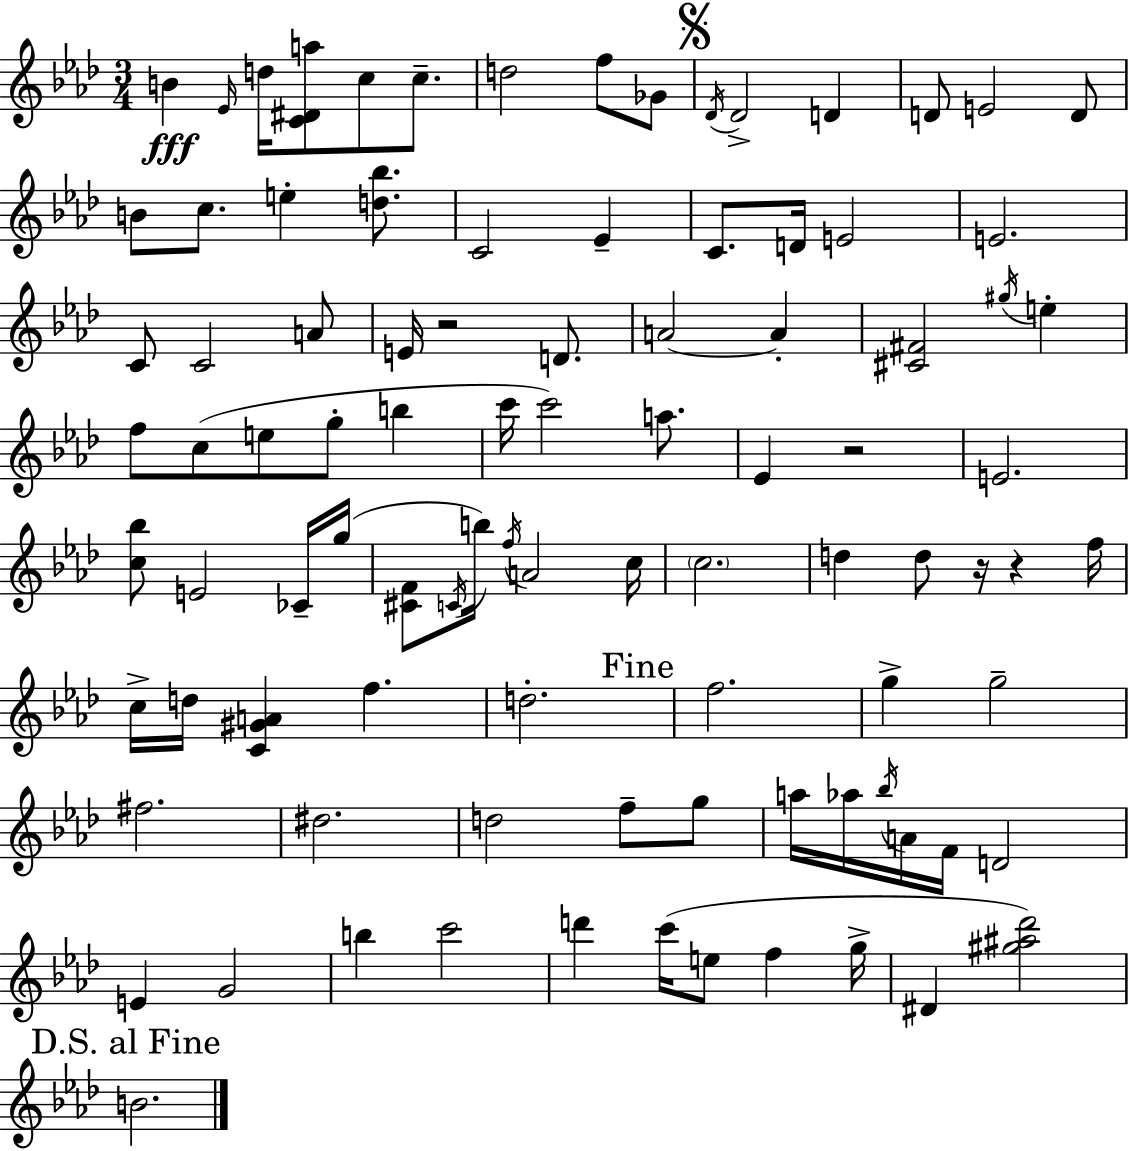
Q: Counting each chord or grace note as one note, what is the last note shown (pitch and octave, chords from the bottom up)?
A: B4